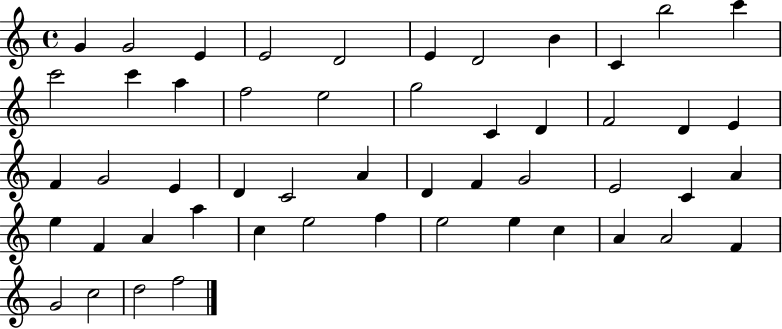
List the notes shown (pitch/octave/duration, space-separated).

G4/q G4/h E4/q E4/h D4/h E4/q D4/h B4/q C4/q B5/h C6/q C6/h C6/q A5/q F5/h E5/h G5/h C4/q D4/q F4/h D4/q E4/q F4/q G4/h E4/q D4/q C4/h A4/q D4/q F4/q G4/h E4/h C4/q A4/q E5/q F4/q A4/q A5/q C5/q E5/h F5/q E5/h E5/q C5/q A4/q A4/h F4/q G4/h C5/h D5/h F5/h